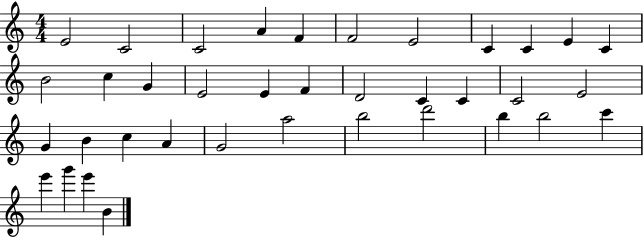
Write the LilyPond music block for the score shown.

{
  \clef treble
  \numericTimeSignature
  \time 4/4
  \key c \major
  e'2 c'2 | c'2 a'4 f'4 | f'2 e'2 | c'4 c'4 e'4 c'4 | \break b'2 c''4 g'4 | e'2 e'4 f'4 | d'2 c'4 c'4 | c'2 e'2 | \break g'4 b'4 c''4 a'4 | g'2 a''2 | b''2 d'''2 | b''4 b''2 c'''4 | \break e'''4 g'''4 e'''4 b'4 | \bar "|."
}